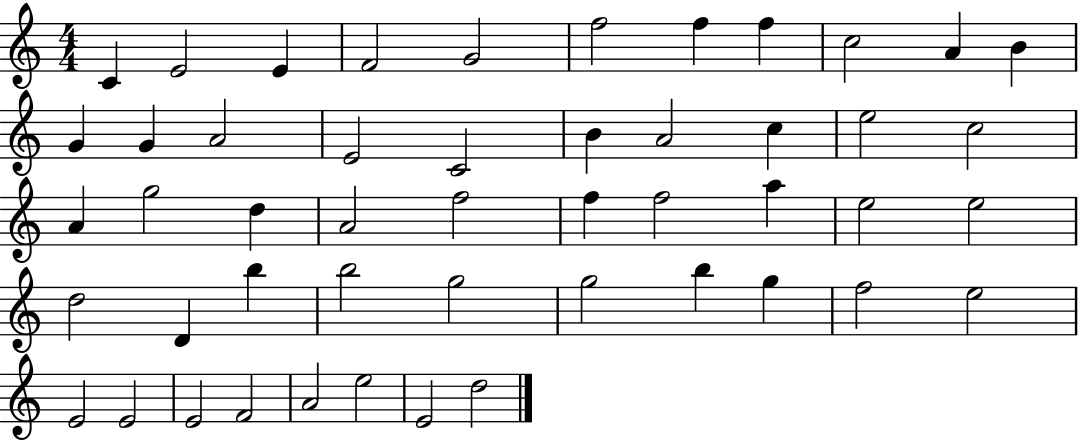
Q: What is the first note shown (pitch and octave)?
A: C4